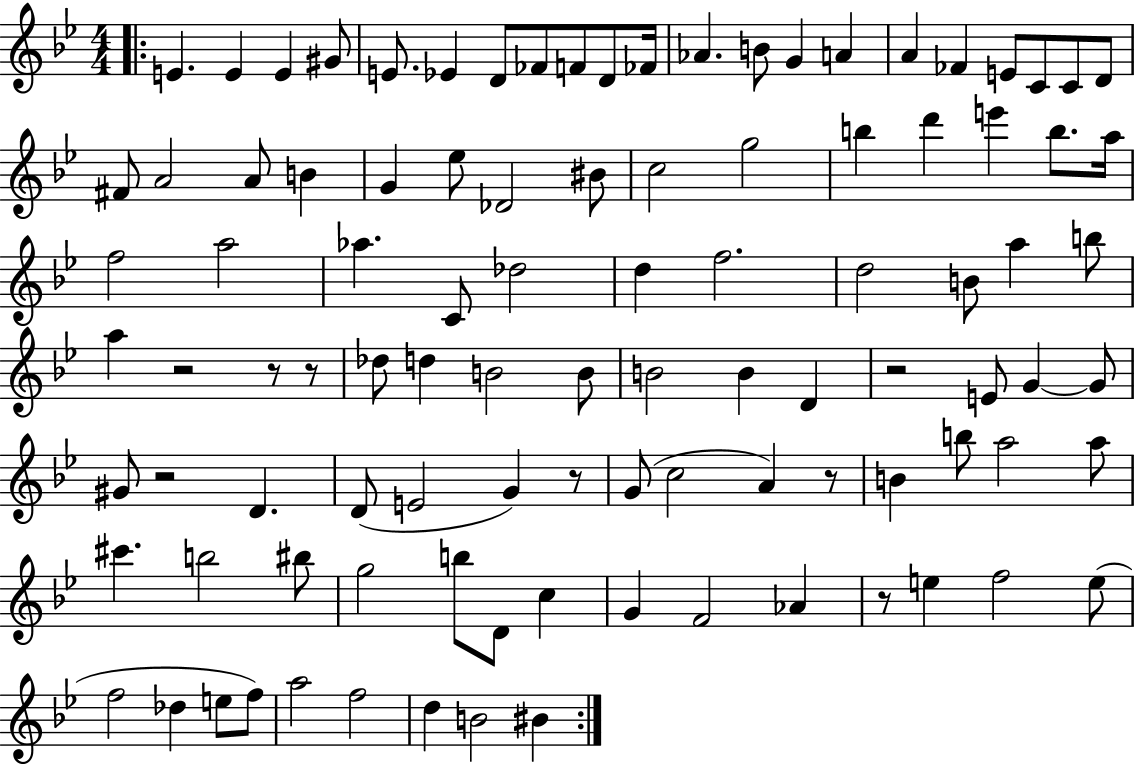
E4/q. E4/q E4/q G#4/e E4/e. Eb4/q D4/e Fb4/e F4/e D4/e Fb4/s Ab4/q. B4/e G4/q A4/q A4/q Fb4/q E4/e C4/e C4/e D4/e F#4/e A4/h A4/e B4/q G4/q Eb5/e Db4/h B#4/e C5/h G5/h B5/q D6/q E6/q B5/e. A5/s F5/h A5/h Ab5/q. C4/e Db5/h D5/q F5/h. D5/h B4/e A5/q B5/e A5/q R/h R/e R/e Db5/e D5/q B4/h B4/e B4/h B4/q D4/q R/h E4/e G4/q G4/e G#4/e R/h D4/q. D4/e E4/h G4/q R/e G4/e C5/h A4/q R/e B4/q B5/e A5/h A5/e C#6/q. B5/h B#5/e G5/h B5/e D4/e C5/q G4/q F4/h Ab4/q R/e E5/q F5/h E5/e F5/h Db5/q E5/e F5/e A5/h F5/h D5/q B4/h B#4/q